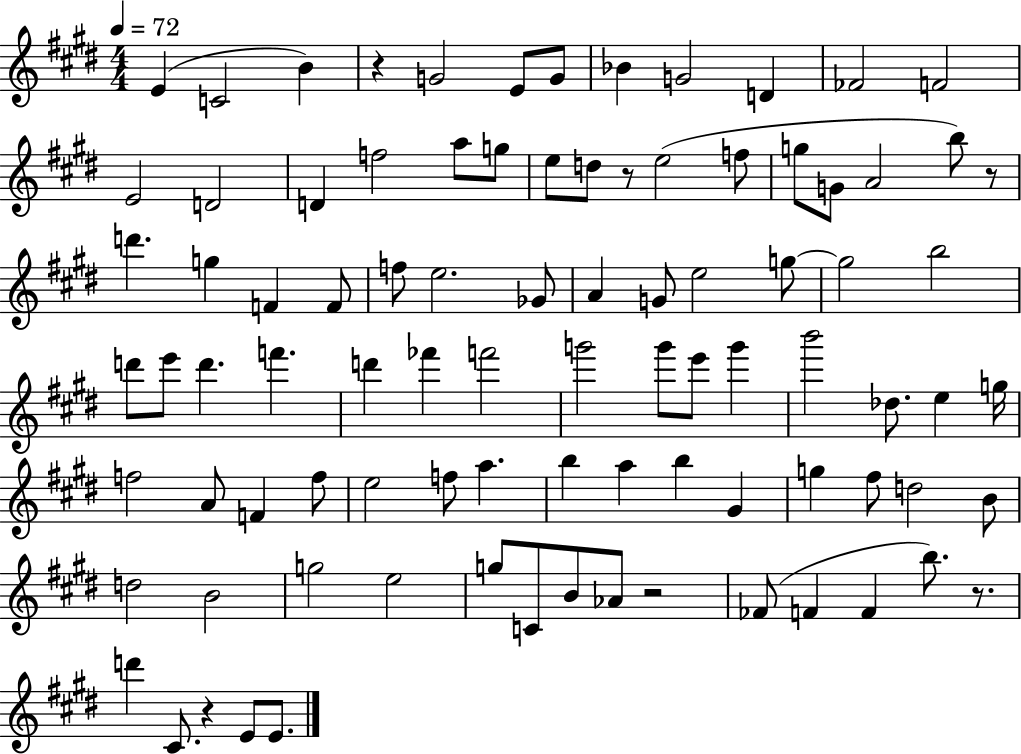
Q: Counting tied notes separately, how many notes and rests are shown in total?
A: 90